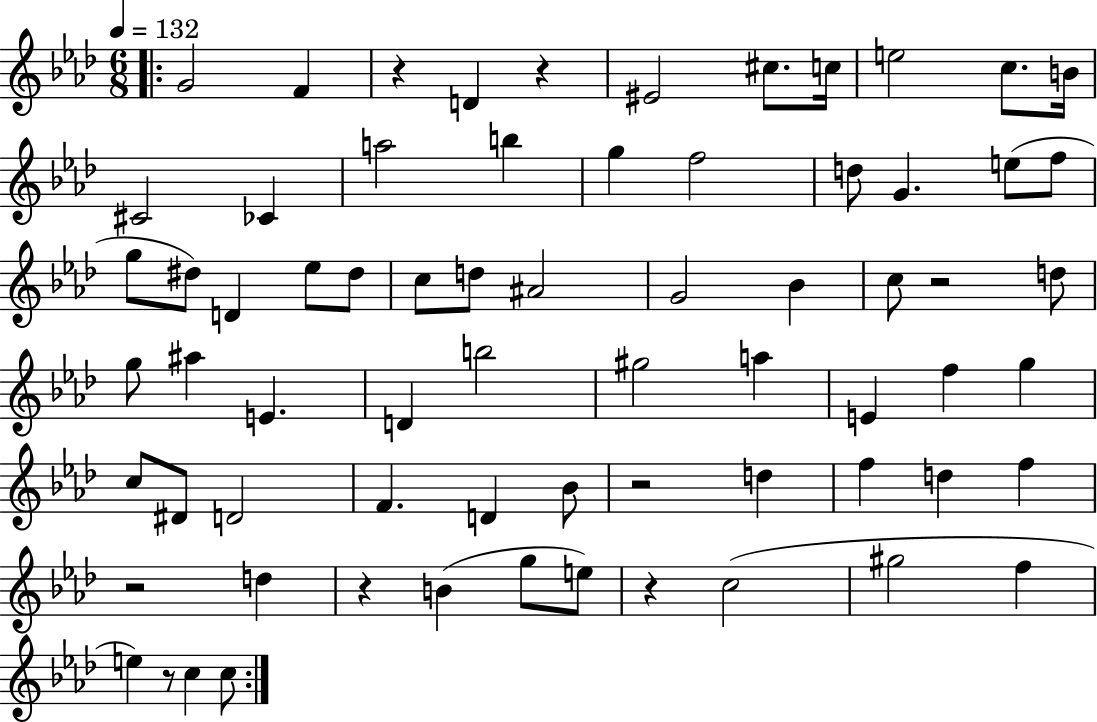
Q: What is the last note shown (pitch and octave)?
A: C5